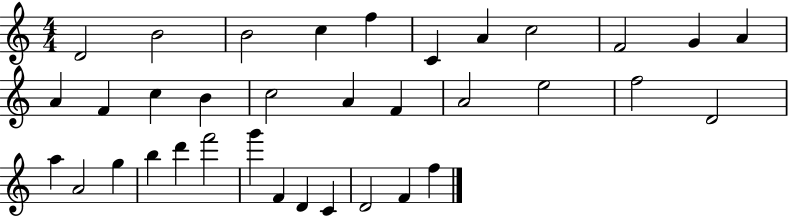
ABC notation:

X:1
T:
M:4/4
L:1/8
K:C
D4 B4 | B4 c2 f2 | C2 A2 c4 | F4 G2 A2 |
A2 F2 c2 B2 | c4 A2 F2 | A4 e4 | f4 D4 |
a2 A4 g2 | b2 d'2 f'4 | g'2 F2 D2 C2 | D4 F2 f2 |]